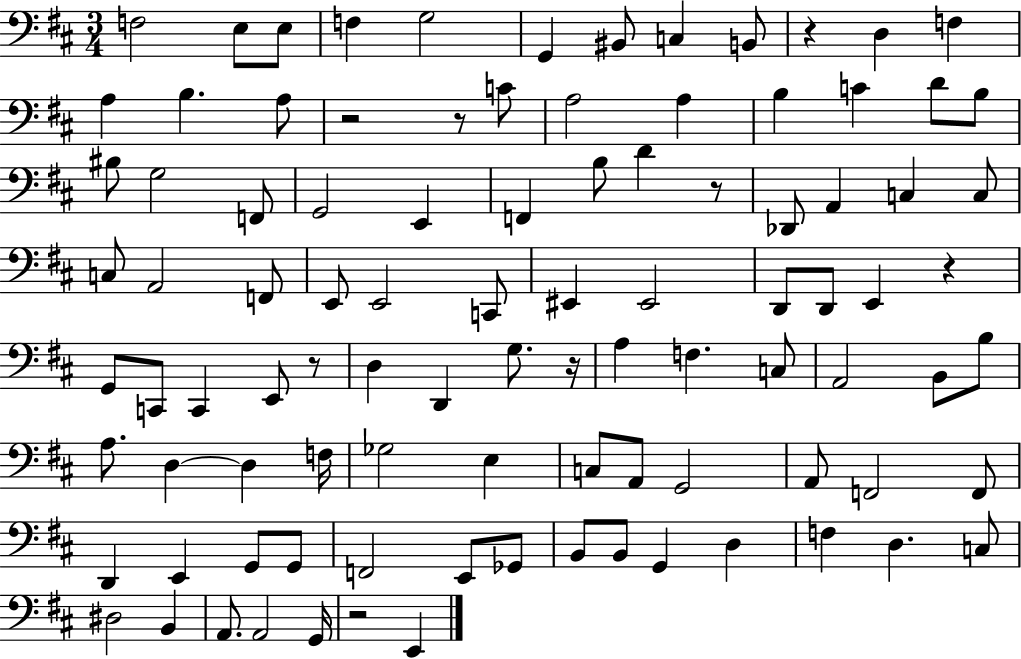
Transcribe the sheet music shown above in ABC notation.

X:1
T:
M:3/4
L:1/8
K:D clef=bass
=F,4 E, E, | =F,2 G,4 | G,,2 ^B,, =C,2 =B,, | z2 D,2 =F,2 |
A,2 B,3 A, | z4 z =C | A,4 A,2 | B,2 =C2 D B, |
^B, G,4 =F,, | G,,4 E,,2 | =F,,2 B, D2 z | _D,, A,,2 =C,2 =C, |
=C, A,,4 =F,, | E,, E,,4 =C,, | ^E,,2 ^E,,4 | D,, D,, E,,2 z2 |
G,, =C,, =C,,2 E,, z | D,2 D,,2 G,3/2 z/2 | A,2 =F,3 =C, | A,,4 B,, B, |
A,3/2 D,2- D,2 =F,/2 | _G,4 E,2 | =C, A,, G,,4 | A,, =F,,4 =F,, |
D,,2 E,,2 G,, G,, | =F,,4 E,, _G,, | B,, B,, G,,2 D,2 | =F,2 D,3 =C, |
^D,4 B,,2 | A,,3/2 A,,4 G,,/2 | z4 E,,2 |]